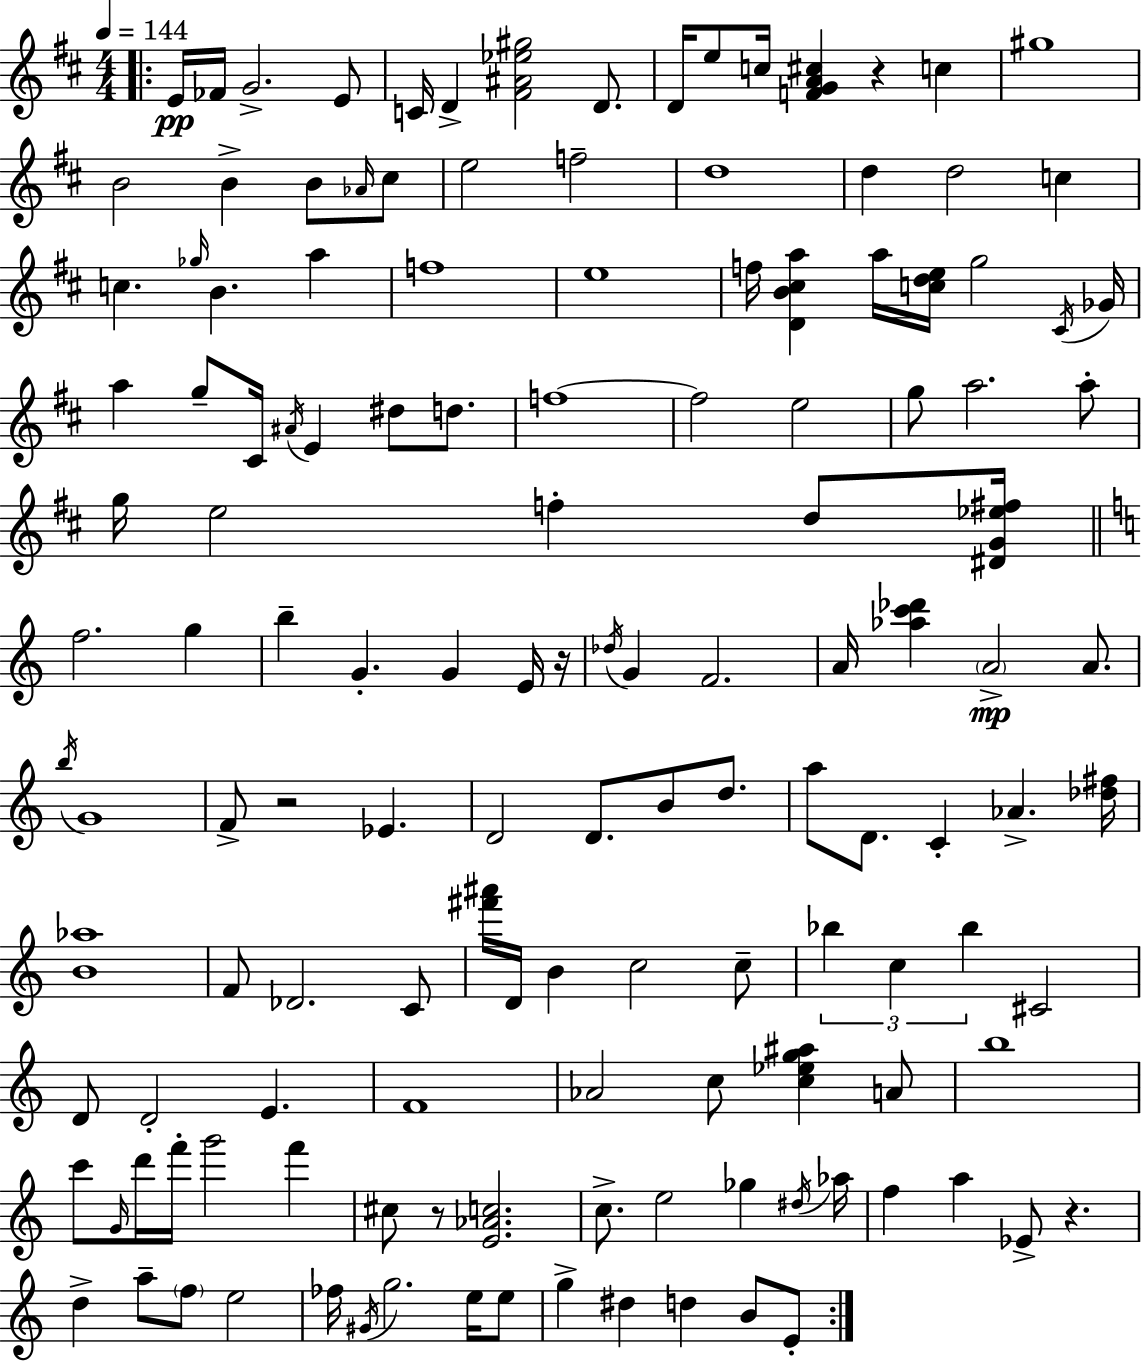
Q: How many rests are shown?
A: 5